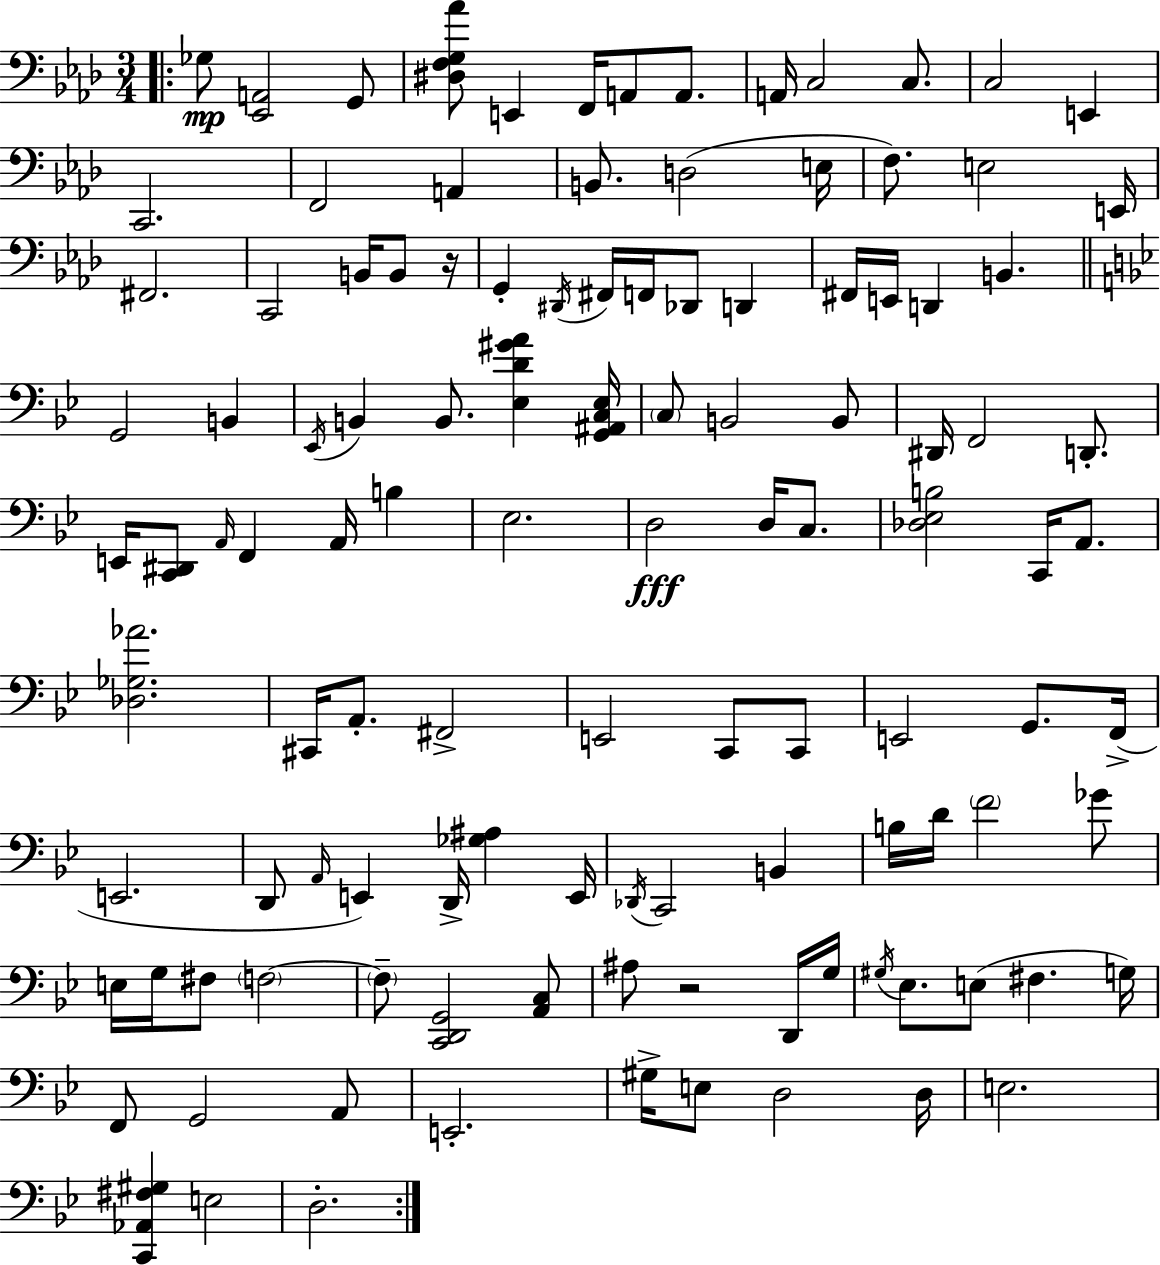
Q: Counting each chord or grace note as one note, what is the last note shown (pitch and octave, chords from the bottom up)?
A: D3